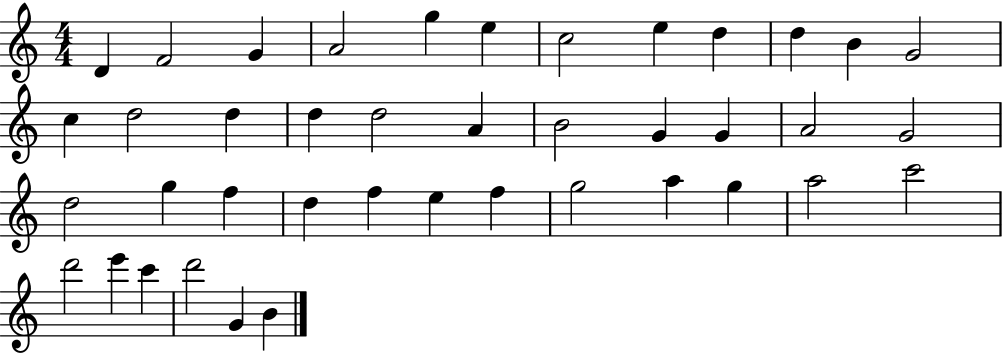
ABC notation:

X:1
T:
M:4/4
L:1/8
K:C
D2 F4 G2 | A4 g2 e2 | c4 e2 d2 | d2 B2 G4 |
c2 d4 d2 | d2 d4 A2 | B4 G2 G2 | A4 G4 |
d4 g2 f2 | d2 f2 e2 f2 | g4 a2 g2 | a4 c'4 |
d'4 e'2 c'2 | d'4 G2 B2 |]